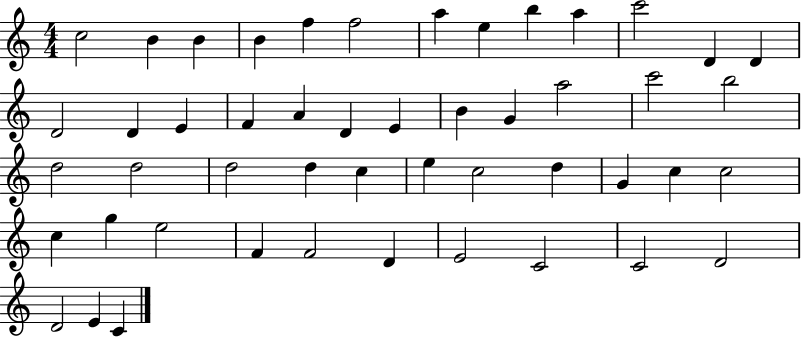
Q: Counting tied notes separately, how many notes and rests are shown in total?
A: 49